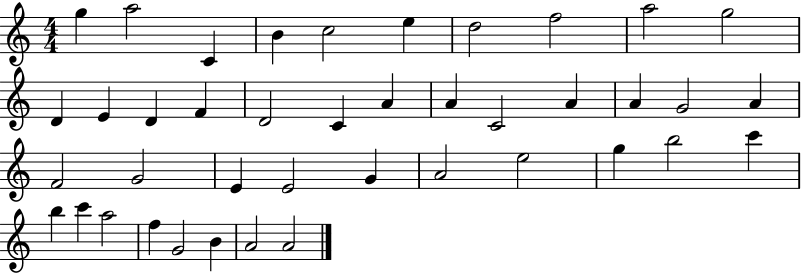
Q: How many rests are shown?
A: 0